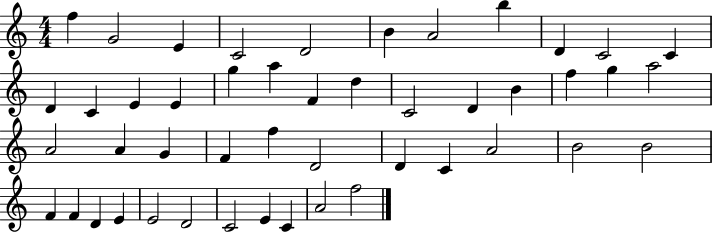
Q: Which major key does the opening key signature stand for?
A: C major